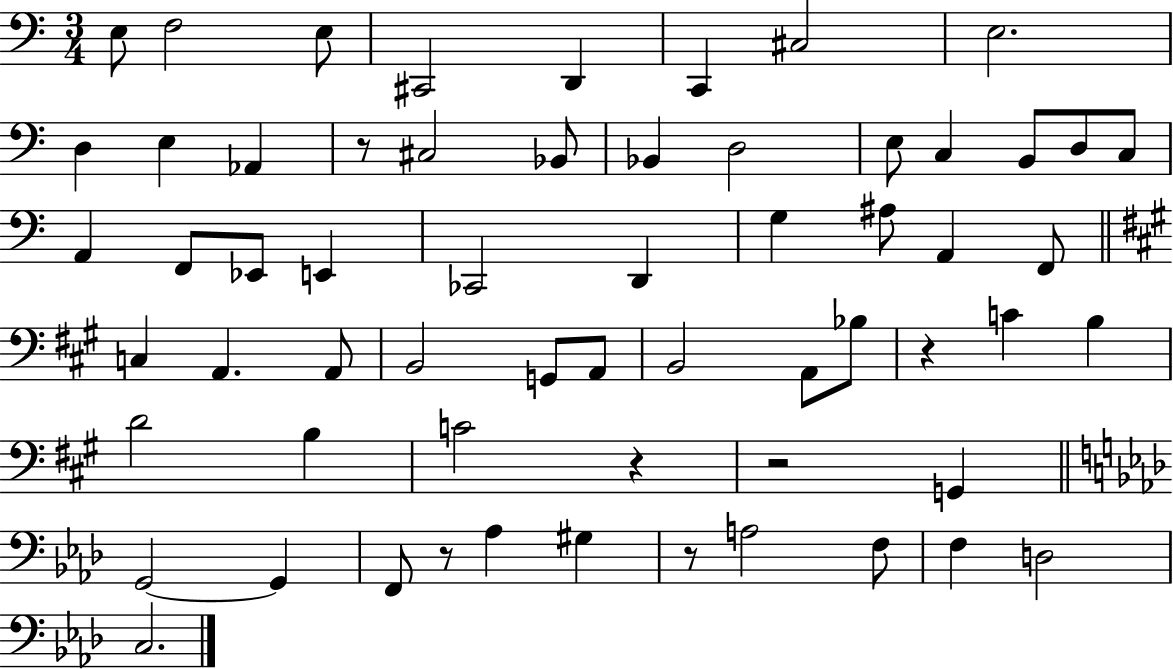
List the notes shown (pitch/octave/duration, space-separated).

E3/e F3/h E3/e C#2/h D2/q C2/q C#3/h E3/h. D3/q E3/q Ab2/q R/e C#3/h Bb2/e Bb2/q D3/h E3/e C3/q B2/e D3/e C3/e A2/q F2/e Eb2/e E2/q Cb2/h D2/q G3/q A#3/e A2/q F2/e C3/q A2/q. A2/e B2/h G2/e A2/e B2/h A2/e Bb3/e R/q C4/q B3/q D4/h B3/q C4/h R/q R/h G2/q G2/h G2/q F2/e R/e Ab3/q G#3/q R/e A3/h F3/e F3/q D3/h C3/h.